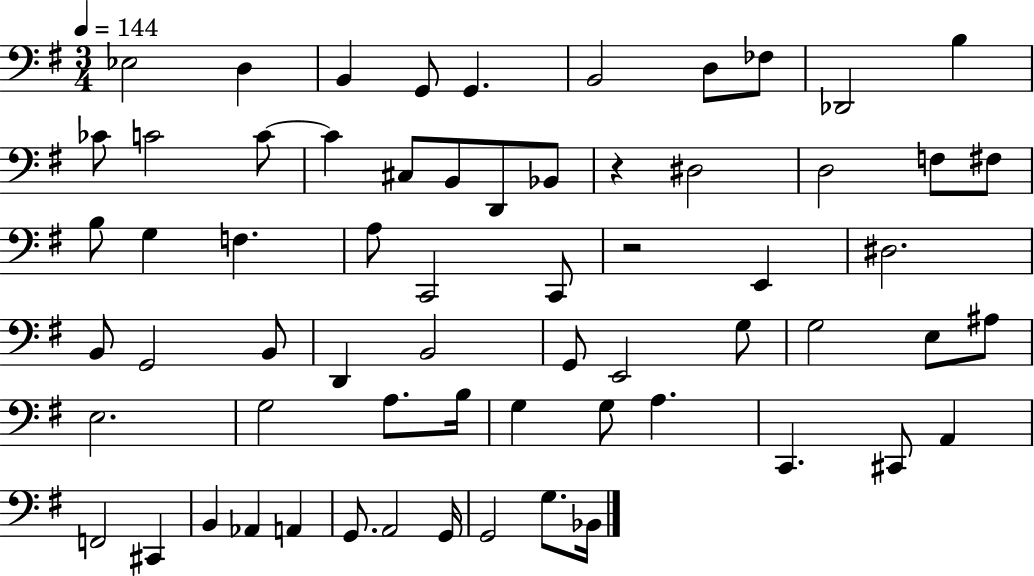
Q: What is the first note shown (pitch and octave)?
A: Eb3